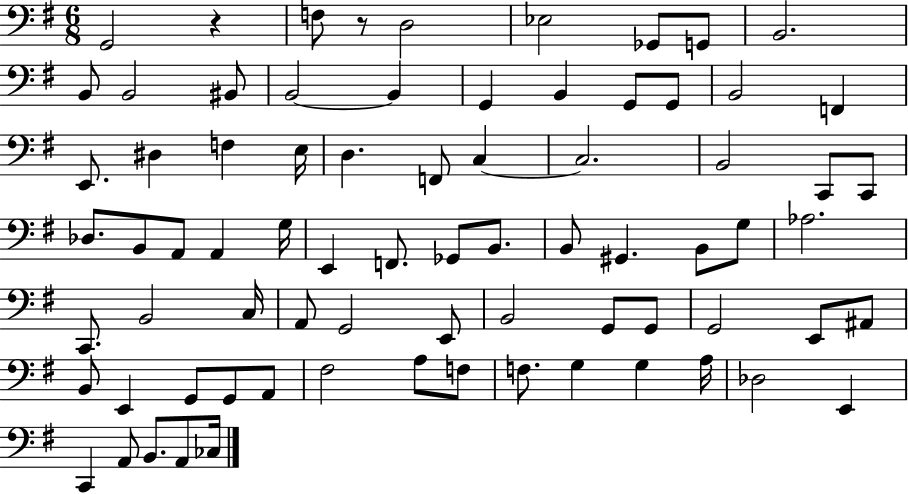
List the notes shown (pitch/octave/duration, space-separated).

G2/h R/q F3/e R/e D3/h Eb3/h Gb2/e G2/e B2/h. B2/e B2/h B#2/e B2/h B2/q G2/q B2/q G2/e G2/e B2/h F2/q E2/e. D#3/q F3/q E3/s D3/q. F2/e C3/q C3/h. B2/h C2/e C2/e Db3/e. B2/e A2/e A2/q G3/s E2/q F2/e. Gb2/e B2/e. B2/e G#2/q. B2/e G3/e Ab3/h. C2/e. B2/h C3/s A2/e G2/h E2/e B2/h G2/e G2/e G2/h E2/e A#2/e B2/e E2/q G2/e G2/e A2/e F#3/h A3/e F3/e F3/e. G3/q G3/q A3/s Db3/h E2/q C2/q A2/e B2/e. A2/e Cb3/s